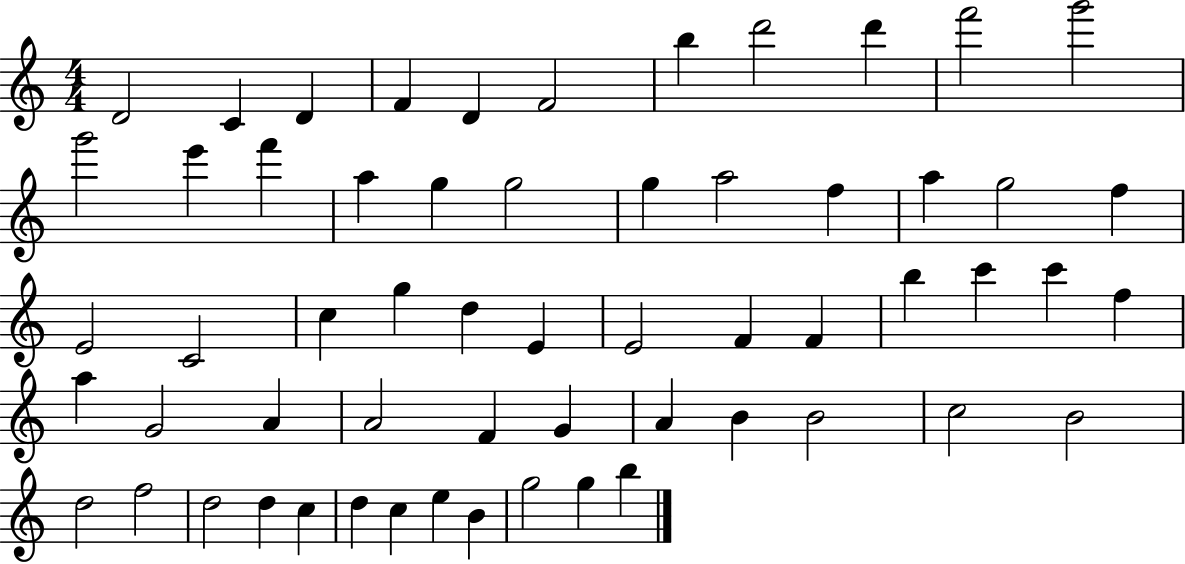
X:1
T:
M:4/4
L:1/8
K:C
D4 C2 D2 | F2 D2 F4 | b2 d'4 d'2 | f'4 g'4 |
g'4 e'2 f'2 | a2 g2 g4 | g2 a4 f2 | a2 g4 f2 |
E4 C4 | c2 g2 d2 E2 | E4 F2 F2 | b2 c'2 c'2 f2 |
a2 G4 A2 | A4 F2 G2 | A2 B2 B4 | c4 B4 |
d4 f4 | d4 d2 c2 | d2 c2 e2 B2 | g4 g2 b2 |]